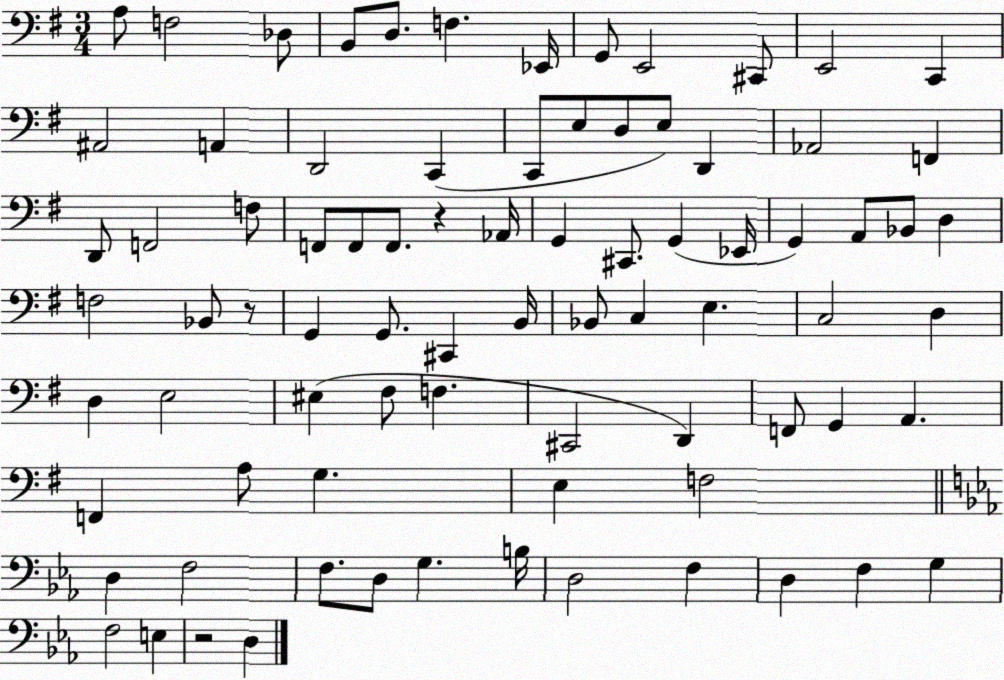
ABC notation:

X:1
T:
M:3/4
L:1/8
K:G clef=bass
A, =F,4 _D, | B,, D,3/2 =F,3 _E,,/2 | G,, E,,4 ^C,, | E,,4 C,,2 |
^A,,4 =A,,2 | D,,4 (C,,2 | C,, E, D, E,) D,,2 | _A,,4 =F,,2 |
D,, =F,,4 =F, | =F,, =F,, =F,,3/2 z2 _A,,/2 | G,,2 ^C,,3/2 (G,,2 _E,,/2 | G,,2) A,, _B,, D,2 |
=F,4 _B,, z | G,,2 G,,3/2 ^C,,2 B,,/2 | _B,, C,2 E,3 | C,4 D,2 |
D,2 E,4 | (^E,2 F, =F,3 | ^C,,4 D,,2) | =F,, G,,2 A,,3 |
=F,,2 A, G,3 | E,2 =F,4 ||
K:Cm clef=bass
D,2 F,4 | F,3/2 D, G,3 =B,/2 | D,4 F,2 | D,2 F,2 G,2 |
F,4 =E,2 | z4 D,2 |]